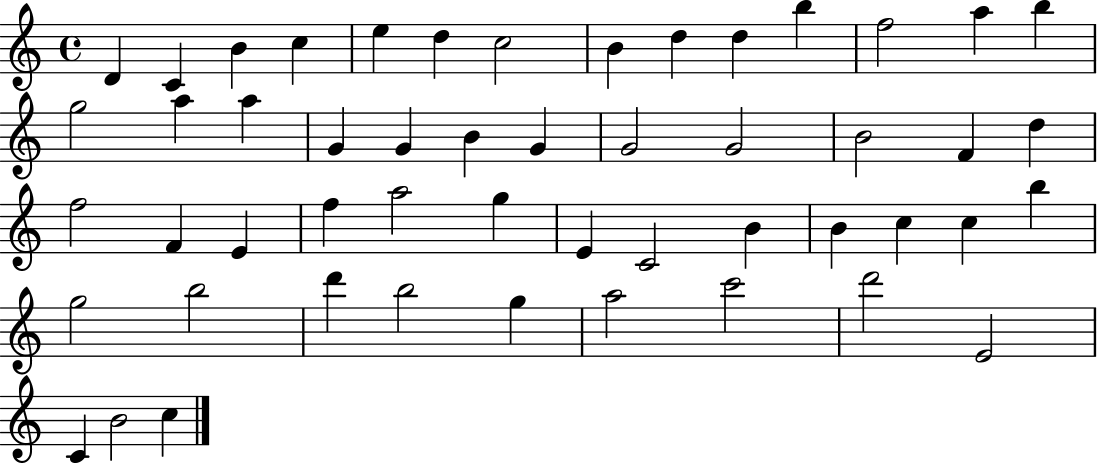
X:1
T:
M:C
L:1/8
K:C
D2 C2 B2 c2 | e2 d2 c4 | B2 d2 d2 b2 | f4 a2 b2 |
g4 a2 a2 | G2 G2 B2 G2 | G4 G4 | B4 F2 d2 |
f4 F2 E2 | f2 a4 g2 | E2 C4 B2 | B2 c2 c2 b2 |
g4 b4 | d'2 b4 g2 | a4 c'4 | d'4 E4 |
C2 B4 c2 |]